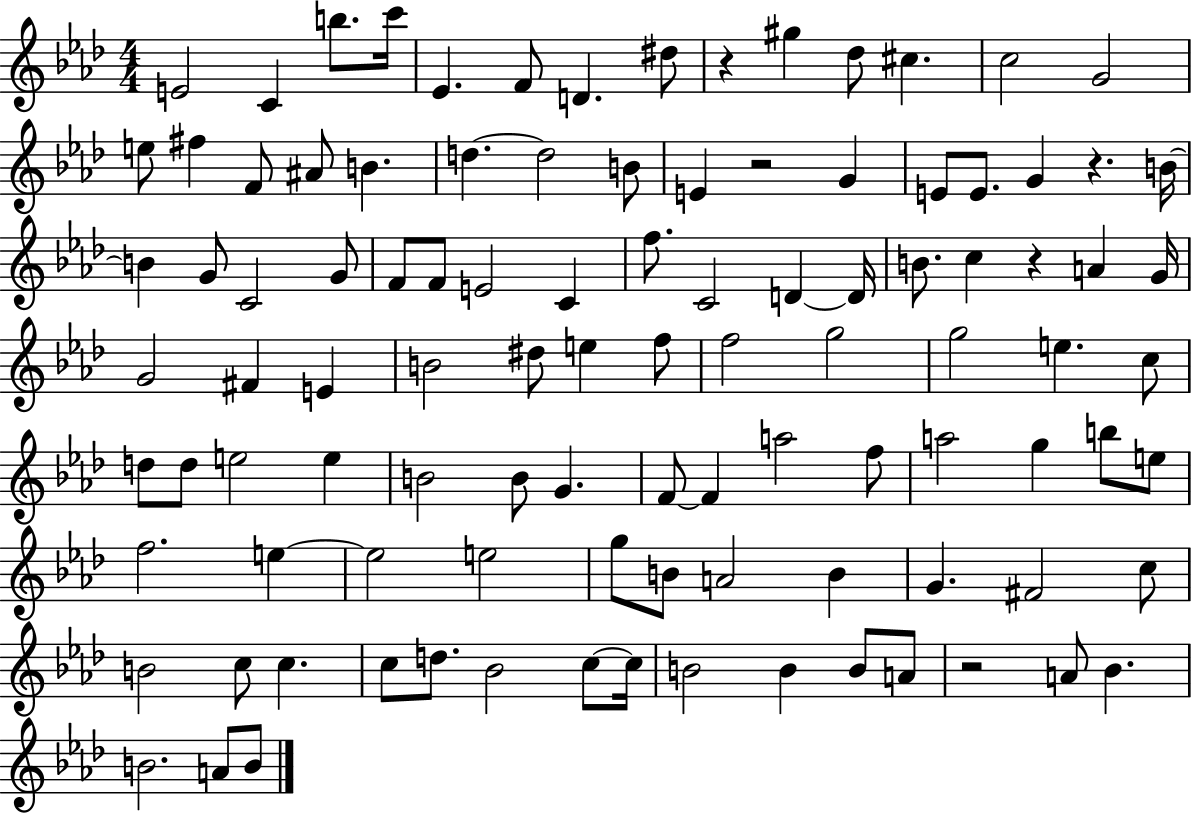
E4/h C4/q B5/e. C6/s Eb4/q. F4/e D4/q. D#5/e R/q G#5/q Db5/e C#5/q. C5/h G4/h E5/e F#5/q F4/e A#4/e B4/q. D5/q. D5/h B4/e E4/q R/h G4/q E4/e E4/e. G4/q R/q. B4/s B4/q G4/e C4/h G4/e F4/e F4/e E4/h C4/q F5/e. C4/h D4/q D4/s B4/e. C5/q R/q A4/q G4/s G4/h F#4/q E4/q B4/h D#5/e E5/q F5/e F5/h G5/h G5/h E5/q. C5/e D5/e D5/e E5/h E5/q B4/h B4/e G4/q. F4/e F4/q A5/h F5/e A5/h G5/q B5/e E5/e F5/h. E5/q E5/h E5/h G5/e B4/e A4/h B4/q G4/q. F#4/h C5/e B4/h C5/e C5/q. C5/e D5/e. Bb4/h C5/e C5/s B4/h B4/q B4/e A4/e R/h A4/e Bb4/q. B4/h. A4/e B4/e